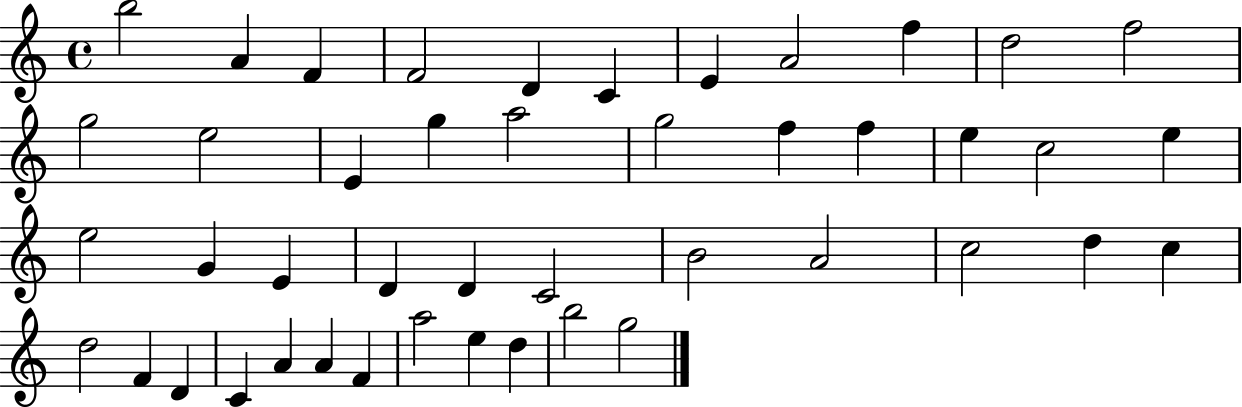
{
  \clef treble
  \time 4/4
  \defaultTimeSignature
  \key c \major
  b''2 a'4 f'4 | f'2 d'4 c'4 | e'4 a'2 f''4 | d''2 f''2 | \break g''2 e''2 | e'4 g''4 a''2 | g''2 f''4 f''4 | e''4 c''2 e''4 | \break e''2 g'4 e'4 | d'4 d'4 c'2 | b'2 a'2 | c''2 d''4 c''4 | \break d''2 f'4 d'4 | c'4 a'4 a'4 f'4 | a''2 e''4 d''4 | b''2 g''2 | \break \bar "|."
}